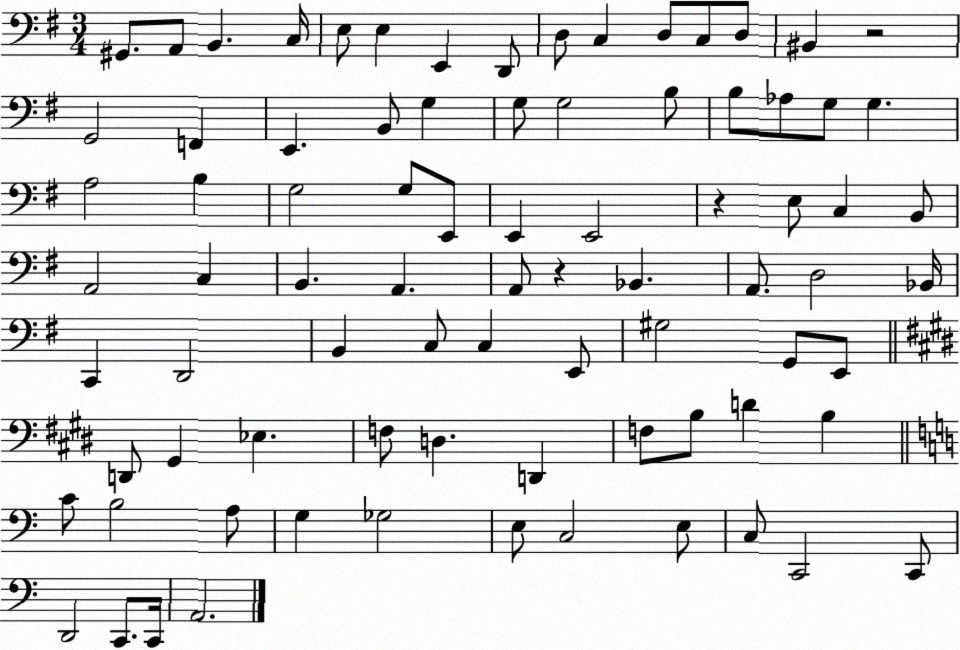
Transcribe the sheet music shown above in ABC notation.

X:1
T:
M:3/4
L:1/8
K:G clef=bass
^G,,3/2 A,, B,,3 C,/2 | E, E,2 E,,2 D,, | D, C,2 D, C, D, | ^B,,2 z4 |
G,,4 =F,,2 | E,,3 B,, G,2 | G, G,4 B, | B, _A, G, G,3 |
A,4 B,2 | G,4 G, E,, | E,,2 E,,4 | z2 E, C,2 B,, |
A,,4 C,2 | B,,3 A,,3 | A,, z2 _B,,3 | A,,3/2 D,4 _B,,/2 |
C,,2 D,,4 | B,,2 C, C,2 E,, | ^G,4 =G,, E,, ||
K:E clef=bass
=D,, G,,2 _E,3 | =F, =D,3 =D,,2 | =F, B, =D2 B,2 ||
K:C clef=bass
C B,4 A, | G,2 _G,4 | E, C,4 E, | C, C,,4 C,, |
D,,4 C,,3/2 C,,/2 | A,,6 |]